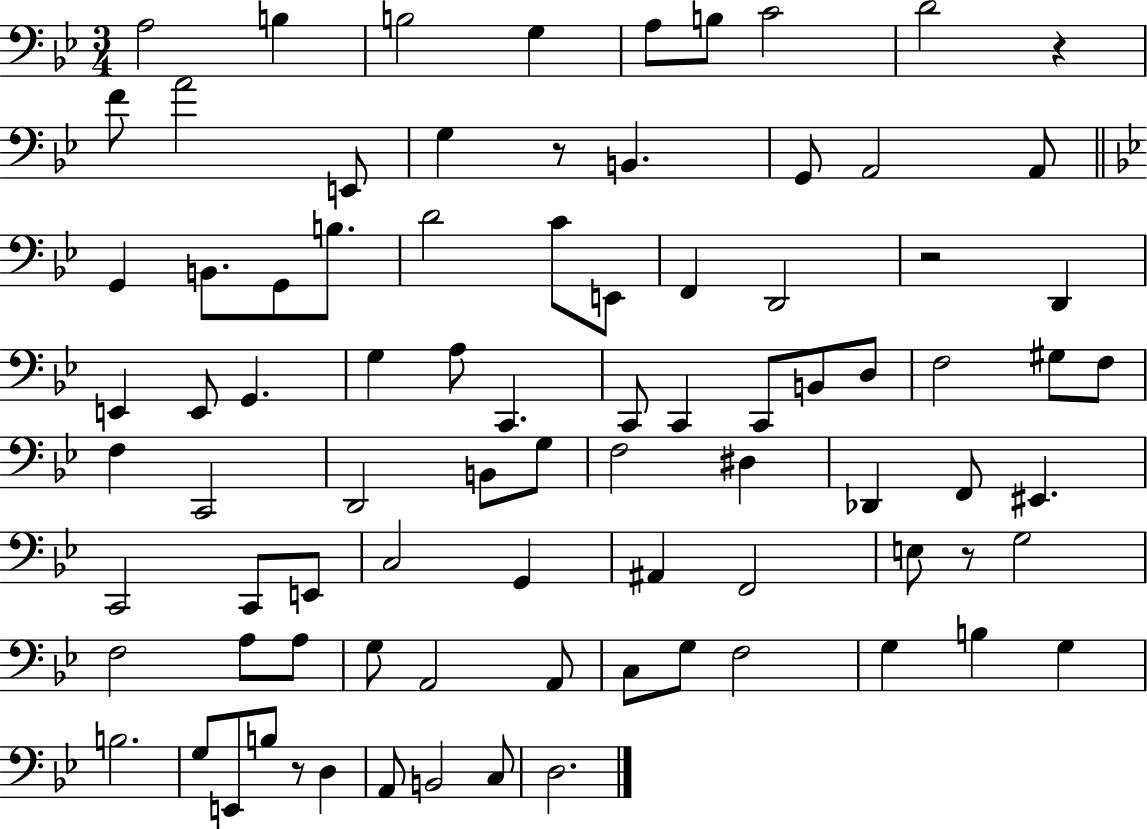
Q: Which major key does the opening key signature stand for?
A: Bb major